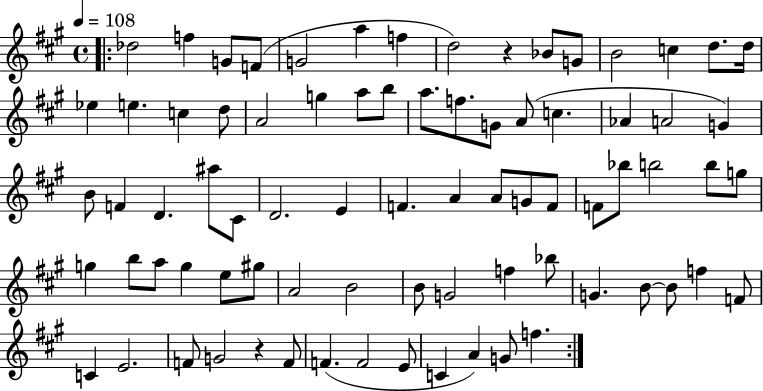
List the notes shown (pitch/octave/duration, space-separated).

Db5/h F5/q G4/e F4/e G4/h A5/q F5/q D5/h R/q Bb4/e G4/e B4/h C5/q D5/e. D5/s Eb5/q E5/q. C5/q D5/e A4/h G5/q A5/e B5/e A5/e. F5/e. G4/e A4/e C5/q. Ab4/q A4/h G4/q B4/e F4/q D4/q. A#5/e C#4/e D4/h. E4/q F4/q. A4/q A4/e G4/e F4/e F4/e Bb5/e B5/h B5/e G5/e G5/q B5/e A5/e G5/q E5/e G#5/e A4/h B4/h B4/e G4/h F5/q Bb5/e G4/q. B4/e B4/e F5/q F4/e C4/q E4/h. F4/e G4/h R/q F4/e F4/q. F4/h E4/e C4/q A4/q G4/e F5/q.